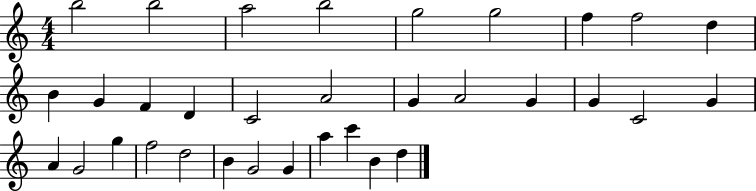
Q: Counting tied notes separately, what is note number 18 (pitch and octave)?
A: G4